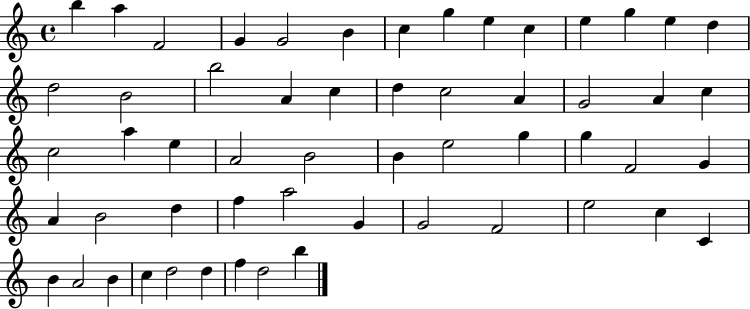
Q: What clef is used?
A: treble